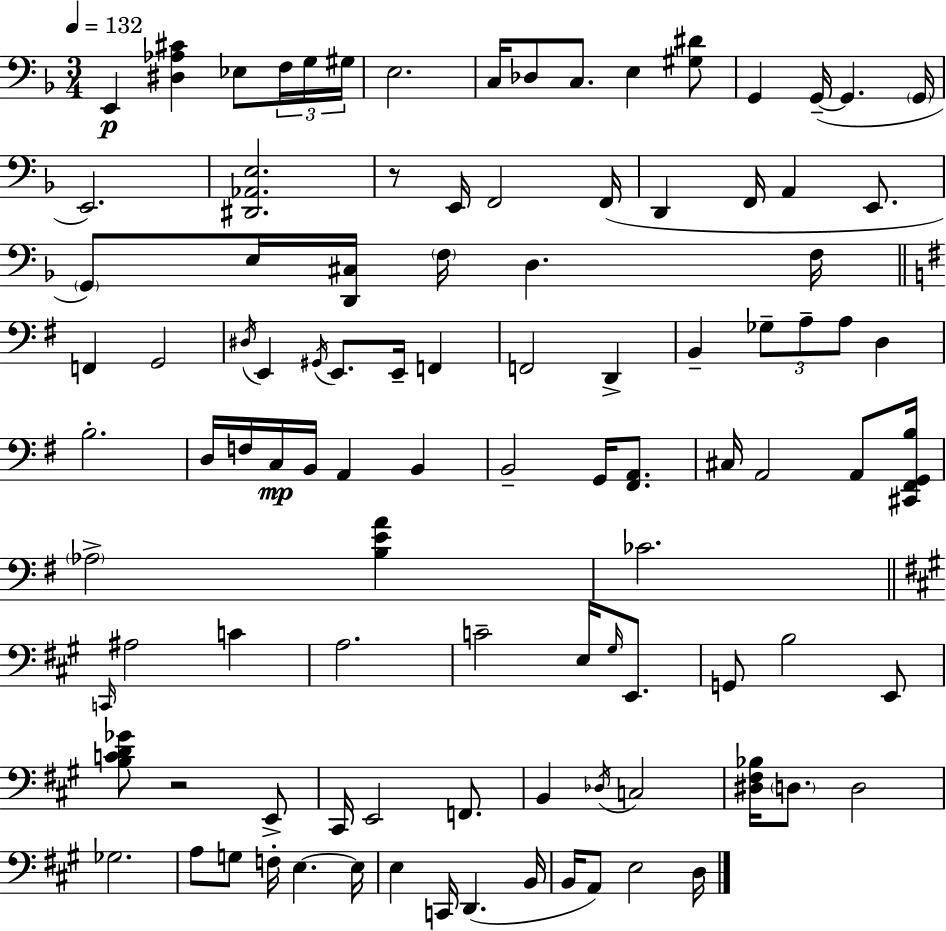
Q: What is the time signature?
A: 3/4